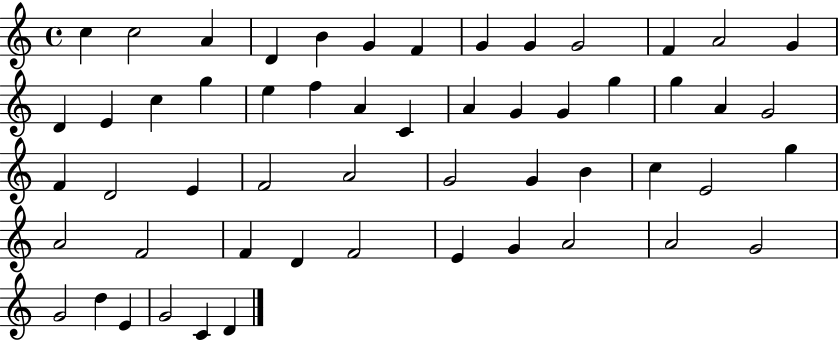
{
  \clef treble
  \time 4/4
  \defaultTimeSignature
  \key c \major
  c''4 c''2 a'4 | d'4 b'4 g'4 f'4 | g'4 g'4 g'2 | f'4 a'2 g'4 | \break d'4 e'4 c''4 g''4 | e''4 f''4 a'4 c'4 | a'4 g'4 g'4 g''4 | g''4 a'4 g'2 | \break f'4 d'2 e'4 | f'2 a'2 | g'2 g'4 b'4 | c''4 e'2 g''4 | \break a'2 f'2 | f'4 d'4 f'2 | e'4 g'4 a'2 | a'2 g'2 | \break g'2 d''4 e'4 | g'2 c'4 d'4 | \bar "|."
}